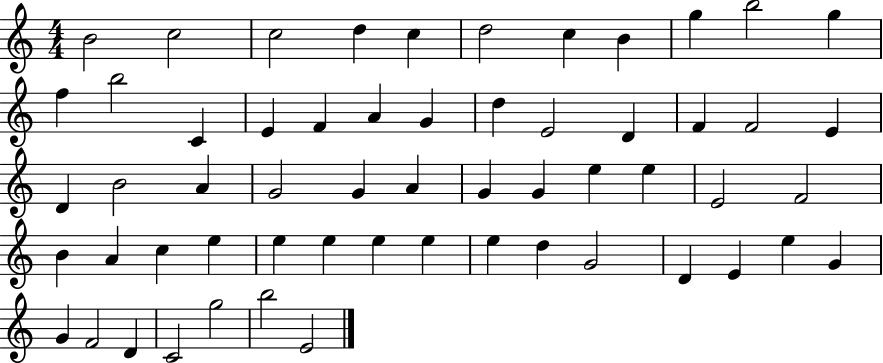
{
  \clef treble
  \numericTimeSignature
  \time 4/4
  \key c \major
  b'2 c''2 | c''2 d''4 c''4 | d''2 c''4 b'4 | g''4 b''2 g''4 | \break f''4 b''2 c'4 | e'4 f'4 a'4 g'4 | d''4 e'2 d'4 | f'4 f'2 e'4 | \break d'4 b'2 a'4 | g'2 g'4 a'4 | g'4 g'4 e''4 e''4 | e'2 f'2 | \break b'4 a'4 c''4 e''4 | e''4 e''4 e''4 e''4 | e''4 d''4 g'2 | d'4 e'4 e''4 g'4 | \break g'4 f'2 d'4 | c'2 g''2 | b''2 e'2 | \bar "|."
}